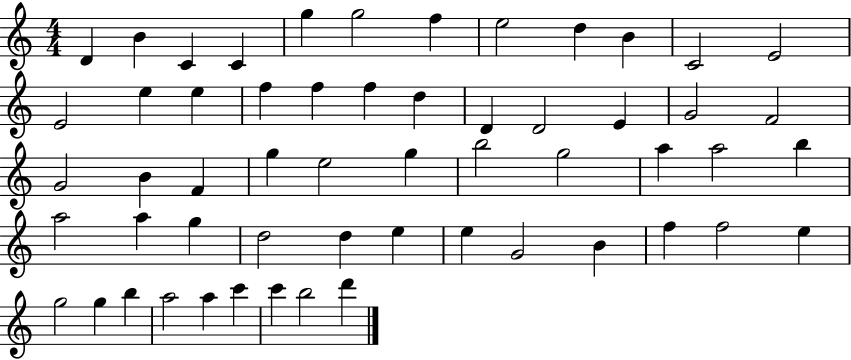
X:1
T:
M:4/4
L:1/8
K:C
D2 B2 C2 C2 | g2 g4 f2 | e4 d2 B2 | C4 E4 |
E4 e2 e2 | f2 f2 f2 d2 | D2 D4 E2 | G4 F4 |
G4 B2 F2 | g2 e4 g2 | b4 g4 | a2 a4 b2 |
a4 a2 g2 | d4 d2 e2 | e2 G4 B2 | f2 f4 e2 |
g4 g2 b2 | a4 a2 c'2 | c'2 b4 d'2 |]